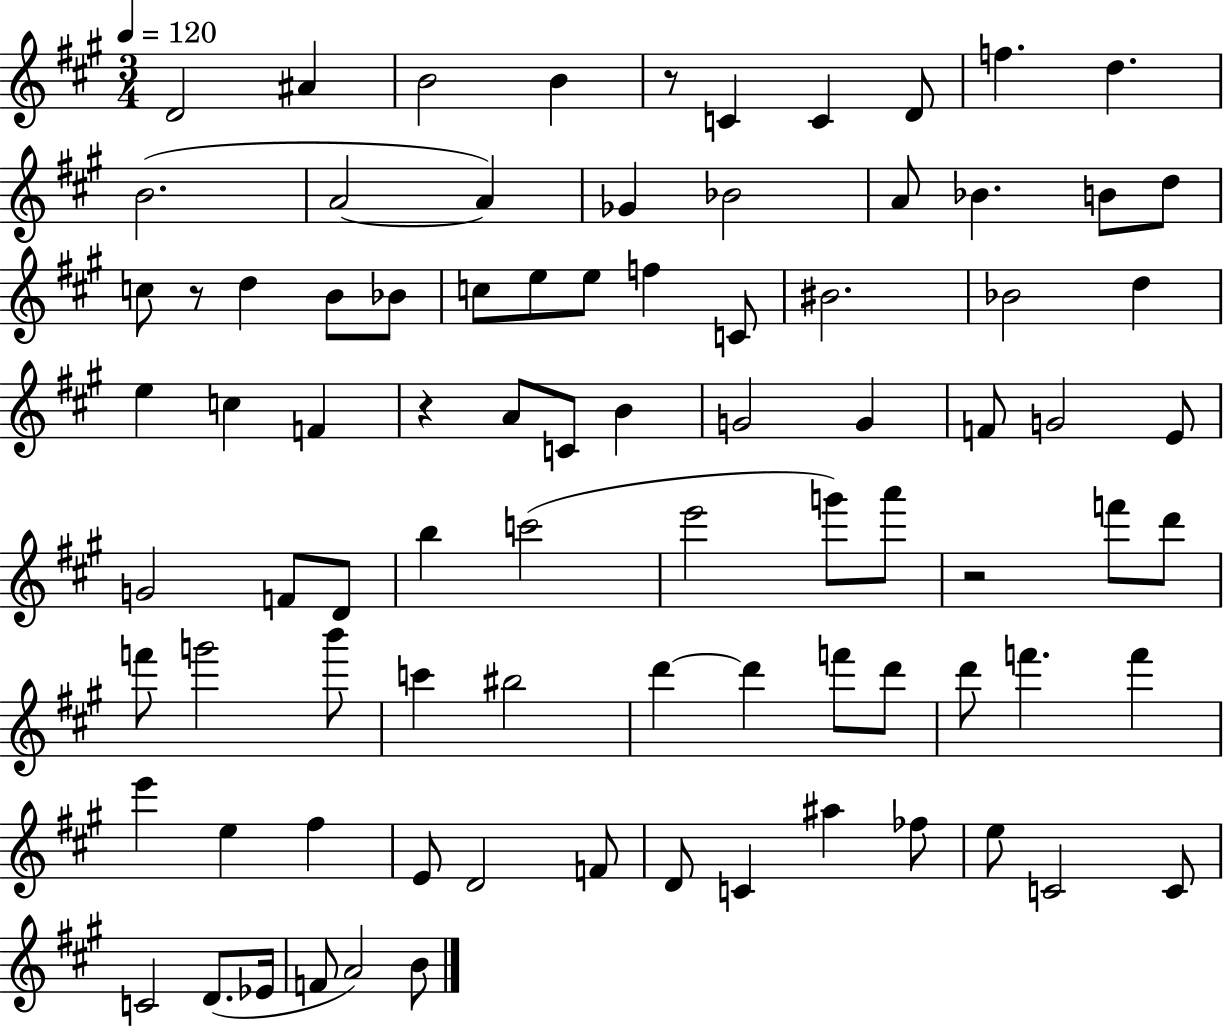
{
  \clef treble
  \numericTimeSignature
  \time 3/4
  \key a \major
  \tempo 4 = 120
  d'2 ais'4 | b'2 b'4 | r8 c'4 c'4 d'8 | f''4. d''4. | \break b'2.( | a'2~ a'4) | ges'4 bes'2 | a'8 bes'4. b'8 d''8 | \break c''8 r8 d''4 b'8 bes'8 | c''8 e''8 e''8 f''4 c'8 | bis'2. | bes'2 d''4 | \break e''4 c''4 f'4 | r4 a'8 c'8 b'4 | g'2 g'4 | f'8 g'2 e'8 | \break g'2 f'8 d'8 | b''4 c'''2( | e'''2 g'''8) a'''8 | r2 f'''8 d'''8 | \break f'''8 g'''2 b'''8 | c'''4 bis''2 | d'''4~ d'''4 f'''8 d'''8 | d'''8 f'''4. f'''4 | \break e'''4 e''4 fis''4 | e'8 d'2 f'8 | d'8 c'4 ais''4 fes''8 | e''8 c'2 c'8 | \break c'2 d'8.( ees'16 | f'8 a'2) b'8 | \bar "|."
}